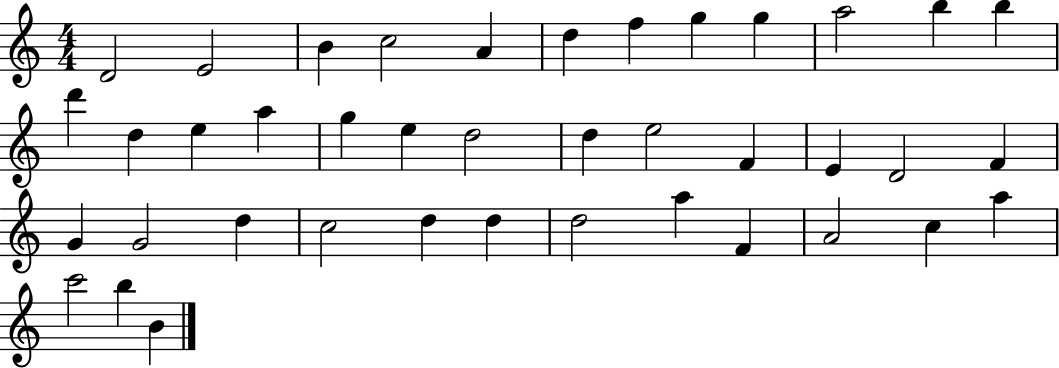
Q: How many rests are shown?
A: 0